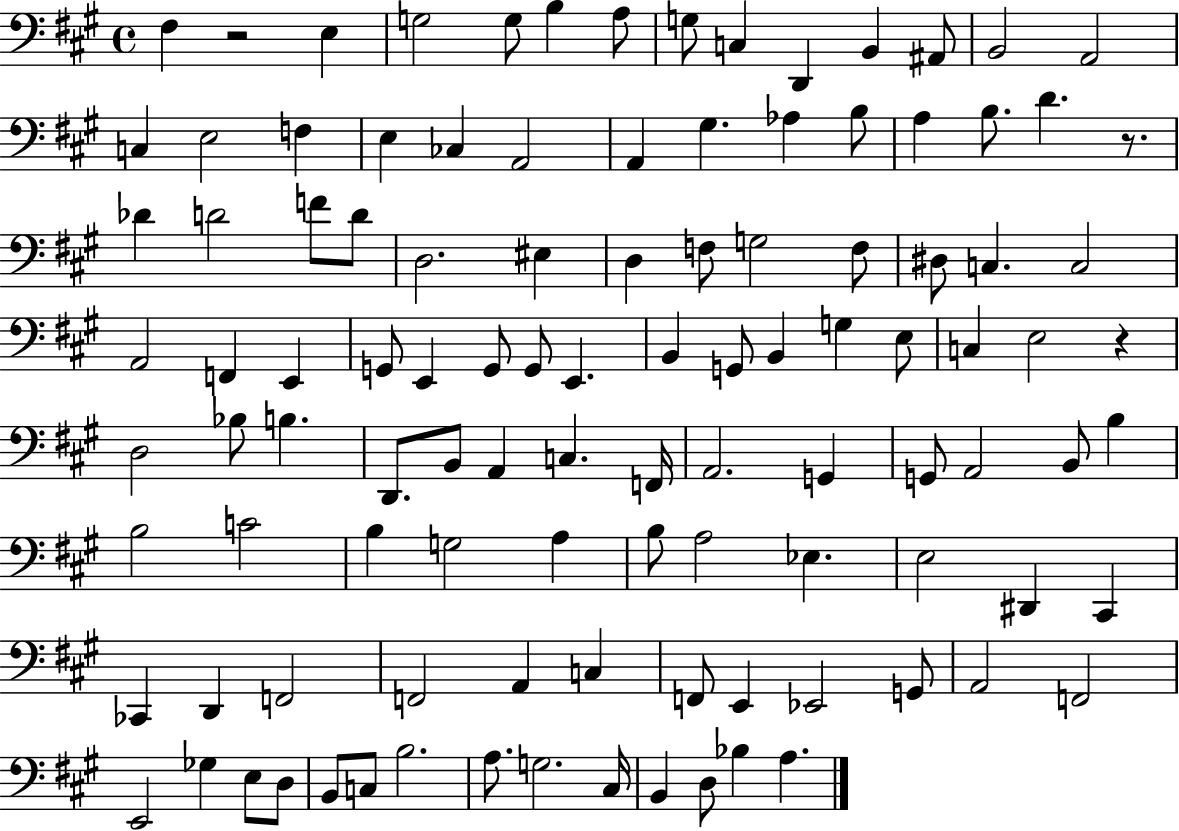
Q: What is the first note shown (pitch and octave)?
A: F#3